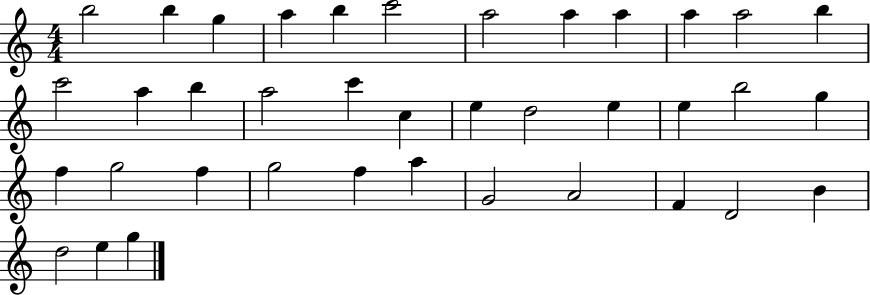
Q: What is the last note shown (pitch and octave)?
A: G5